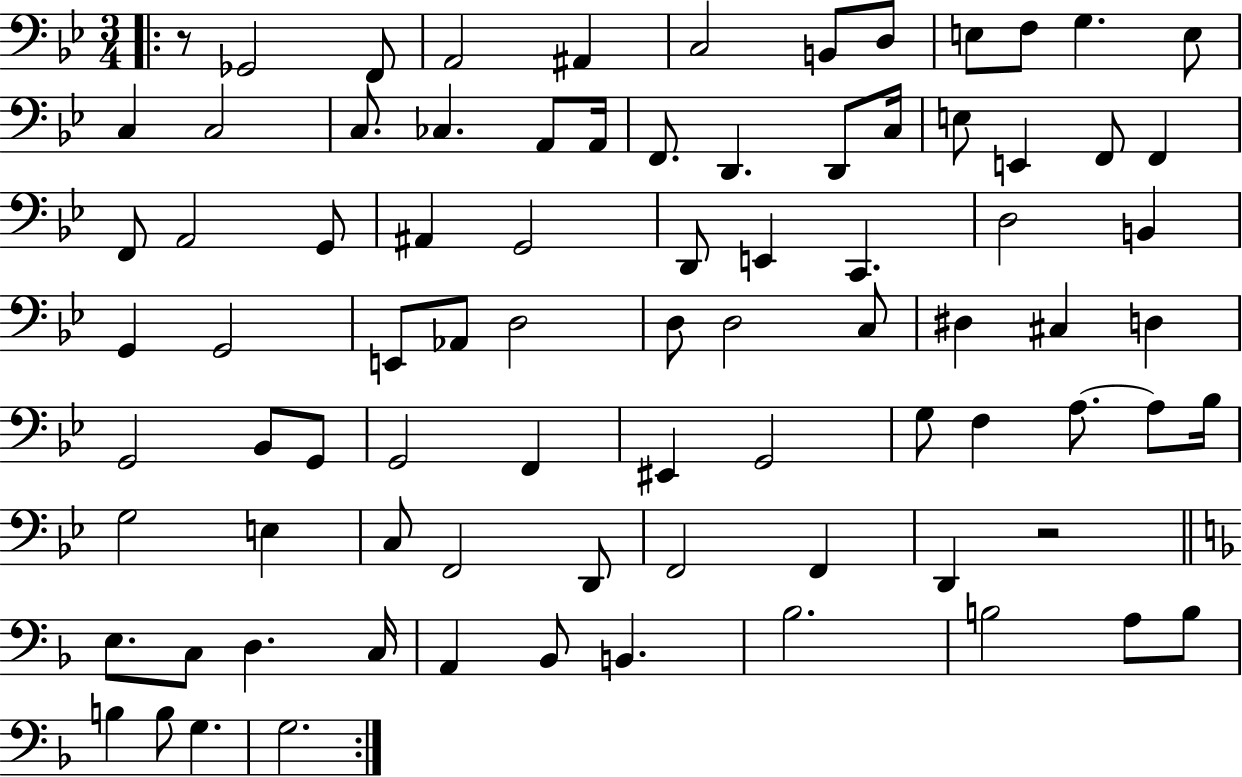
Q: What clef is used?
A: bass